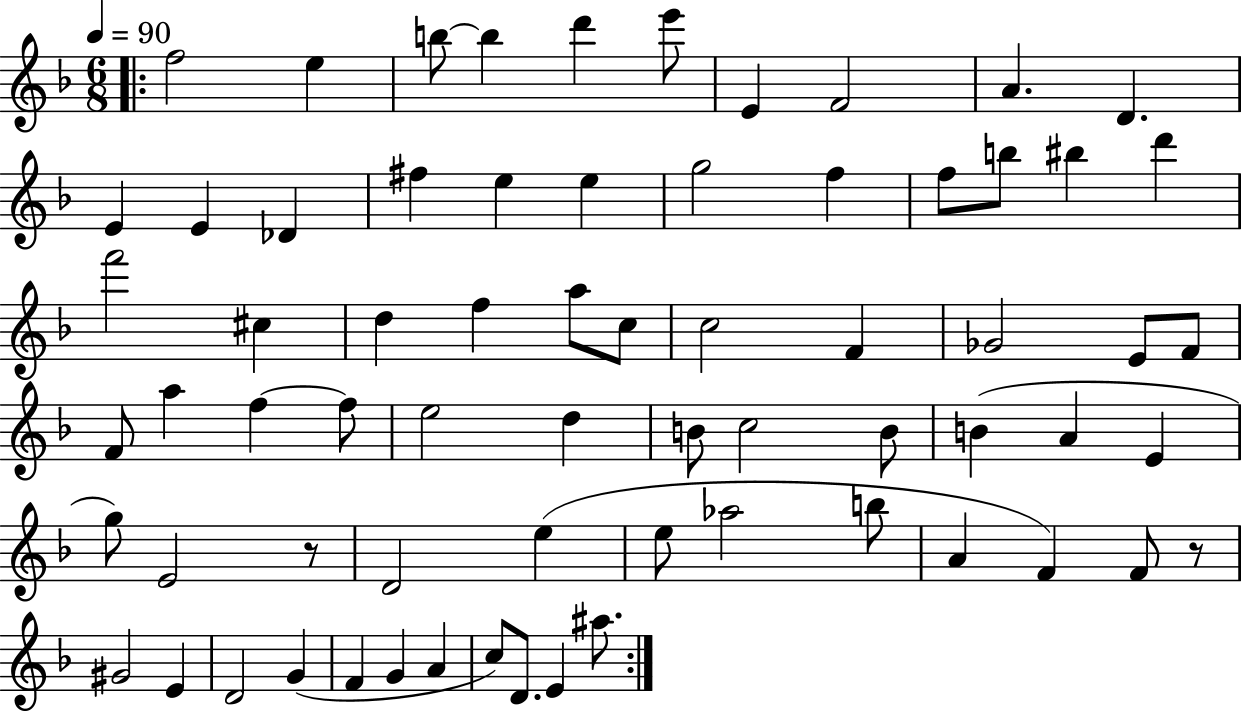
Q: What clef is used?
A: treble